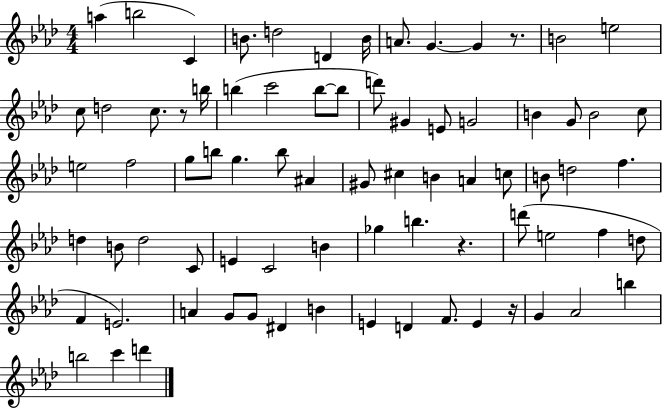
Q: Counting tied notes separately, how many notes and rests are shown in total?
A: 77